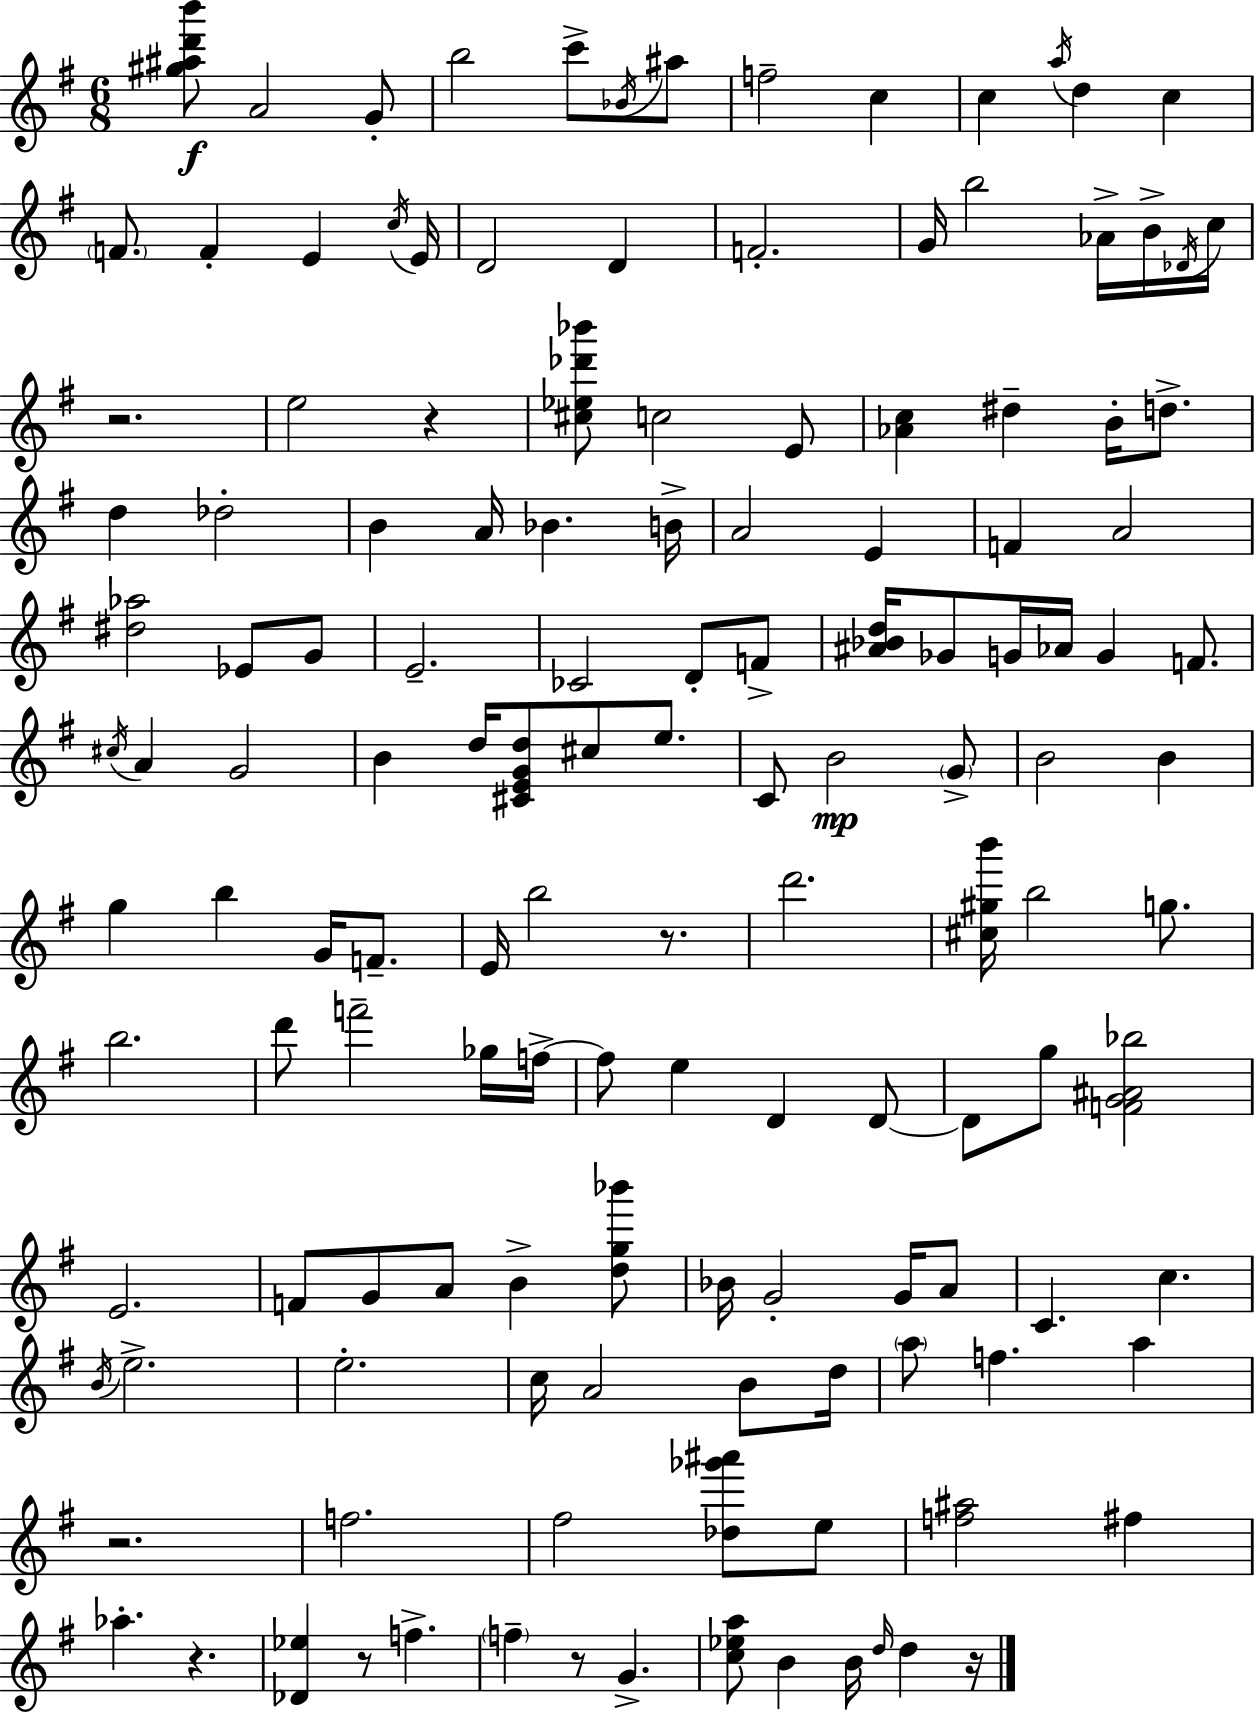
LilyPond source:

{
  \clef treble
  \numericTimeSignature
  \time 6/8
  \key e \minor
  <gis'' ais'' d''' b'''>8\f a'2 g'8-. | b''2 c'''8-> \acciaccatura { bes'16 } ais''8 | f''2-- c''4 | c''4 \acciaccatura { a''16 } d''4 c''4 | \break \parenthesize f'8. f'4-. e'4 \acciaccatura { c''16 } e'16 | d'2 d'4 | f'2.-. | g'16 b''2 aes'16-> b'16-> \acciaccatura { des'16 } c''16 | \break r2. | e''2 r4 | <cis'' ees'' des''' bes'''>8 c''2 e'8 | <aes' c''>4 dis''4-- b'16-. d''8.-> | \break d''4 des''2-. | b'4 a'16 bes'4. b'16-> | a'2 e'4 | f'4 a'2 | \break <dis'' aes''>2 ees'8 g'8 | e'2.-- | ces'2 d'8-. f'8-> | <ais' bes' d''>16 ges'8 g'16 aes'16 g'4 f'8. | \break \acciaccatura { cis''16 } a'4 g'2 | b'4 d''16 <cis' e' g' d''>8 cis''8 e''8. | c'8 b'2\mp \parenthesize g'8-> | b'2 b'4 | \break g''4 b''4 g'16 f'8.-- | e'16 b''2 r8. | d'''2. | <cis'' gis'' b'''>16 b''2 g''8. | \break b''2. | d'''8 f'''2-- ges''16 f''16->~ | f''8 e''4 d'4 d'8~ | d'8 g''8 <f' g' ais' bes''>2 | \break e'2. | f'8 g'8 a'8 b'4-> <d'' g'' bes'''>8 | bes'16 g'2-. g'16 a'8 | c'4. c''4. | \break \acciaccatura { b'16 } e''2.-> | e''2.-. | c''16 a'2 b'8 d''16 | \parenthesize a''8 f''4. a''4 | \break r2. | f''2. | fis''2 <des'' ges''' ais'''>8 e''8 | <f'' ais''>2 fis''4 | \break aes''4.-. r4. | <des' ees''>4 r8 f''4.-> | \parenthesize f''4-- r8 g'4.-> | <c'' ees'' a''>8 b'4 b'16 \grace { d''16 } d''4 r16 | \break \bar "|."
}